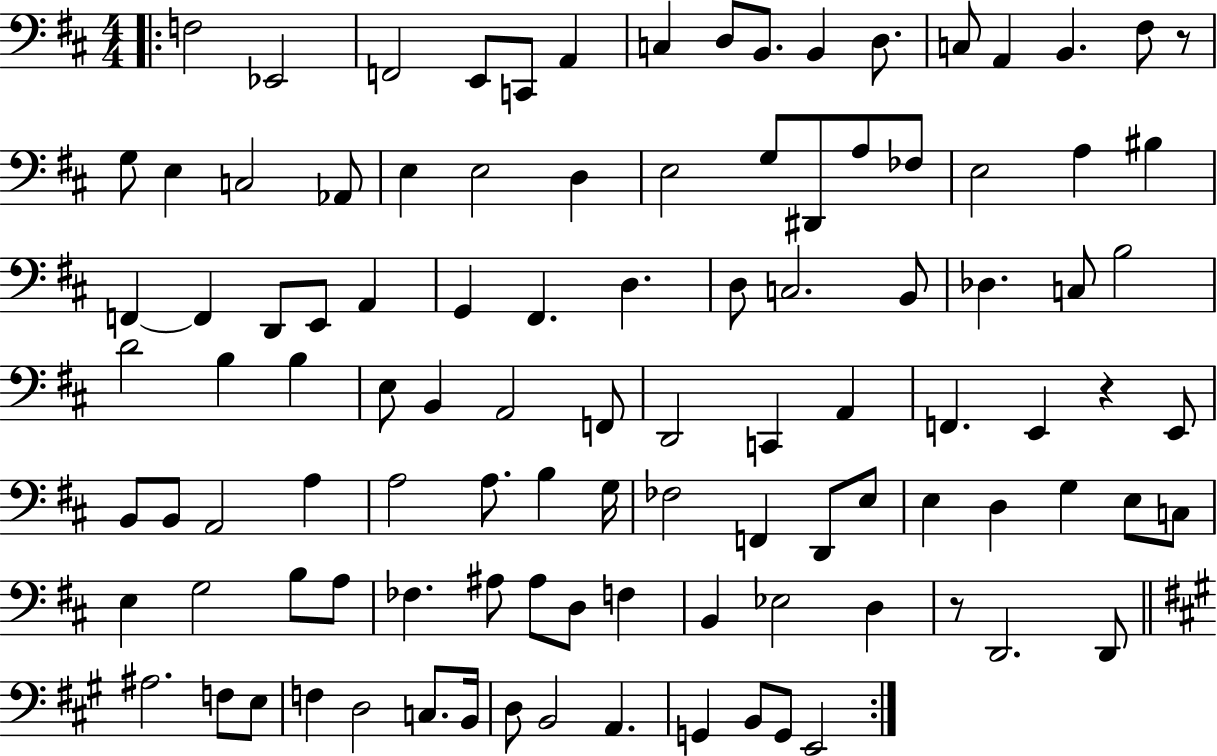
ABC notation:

X:1
T:
M:4/4
L:1/8
K:D clef=bass
|: =F,4 _E,,4 | =F,,4 E,, =C,, A,,2 | =C,2 D, B,,3/2 B,,2 D,3/2 | =C, A,,2 B,,3 F, z |
G, E,2 =C,4 _A,, | E,2 E,4 D,2 | E,4 G, ^D,, A, _F, | E,4 A,2 ^B,2 |
=F,,2- =F,,2 D,, E,, A,,2 | G,,2 F,,3 D,3 | D, =C,6 B,, | _D,3 =C, B,4 |
D4 B,2 B,2 | E, B,,2 A,,4 =F,, | D,,4 =C,,2 A,,2 | =F,,3 E,,2 z2 E,, |
B,, B,, A,,4 A,2 | A,4 A,3/2 B,2 G,/2 | _F,4 =F,,2 D,, E, | E,2 D,2 G,2 E, =C, |
E,2 G,4 B, A, | _F,3 ^A, ^A, D, =F,2 | B,,2 _E,4 D,2 | z D,,6 D,, ||
K:A clef=bass
^A,6 =F, E, | =F,2 D,4 =C,3/2 B,,/2 | D, B,,4 A,,3 | =G,,2 B,, =G,, E,,4 :|